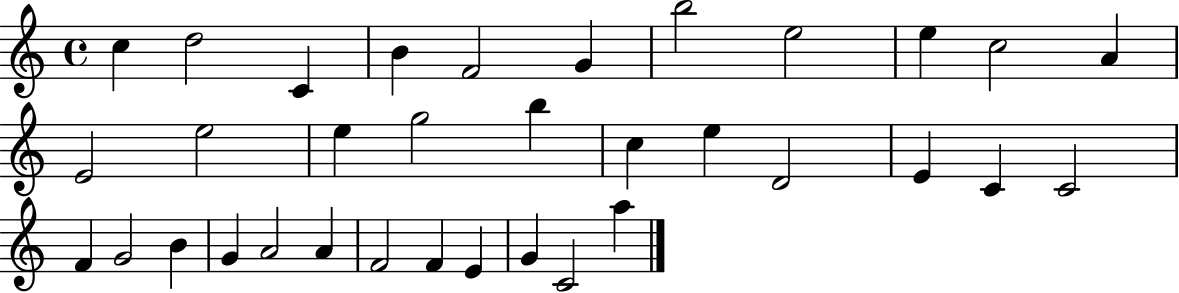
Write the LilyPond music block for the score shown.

{
  \clef treble
  \time 4/4
  \defaultTimeSignature
  \key c \major
  c''4 d''2 c'4 | b'4 f'2 g'4 | b''2 e''2 | e''4 c''2 a'4 | \break e'2 e''2 | e''4 g''2 b''4 | c''4 e''4 d'2 | e'4 c'4 c'2 | \break f'4 g'2 b'4 | g'4 a'2 a'4 | f'2 f'4 e'4 | g'4 c'2 a''4 | \break \bar "|."
}